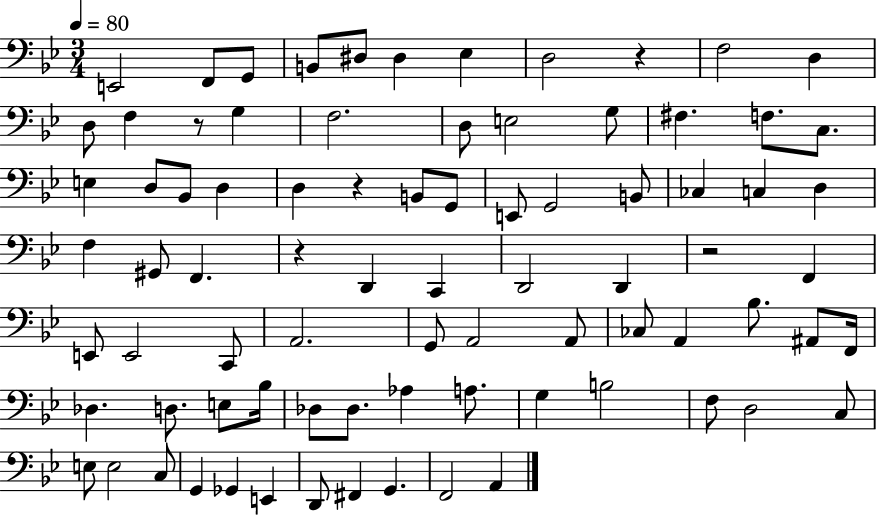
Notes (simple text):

E2/h F2/e G2/e B2/e D#3/e D#3/q Eb3/q D3/h R/q F3/h D3/q D3/e F3/q R/e G3/q F3/h. D3/e E3/h G3/e F#3/q. F3/e. C3/e. E3/q D3/e Bb2/e D3/q D3/q R/q B2/e G2/e E2/e G2/h B2/e Cb3/q C3/q D3/q F3/q G#2/e F2/q. R/q D2/q C2/q D2/h D2/q R/h F2/q E2/e E2/h C2/e A2/h. G2/e A2/h A2/e Cb3/e A2/q Bb3/e. A#2/e F2/s Db3/q. D3/e. E3/e Bb3/s Db3/e Db3/e. Ab3/q A3/e. G3/q B3/h F3/e D3/h C3/e E3/e E3/h C3/e G2/q Gb2/q E2/q D2/e F#2/q G2/q. F2/h A2/q